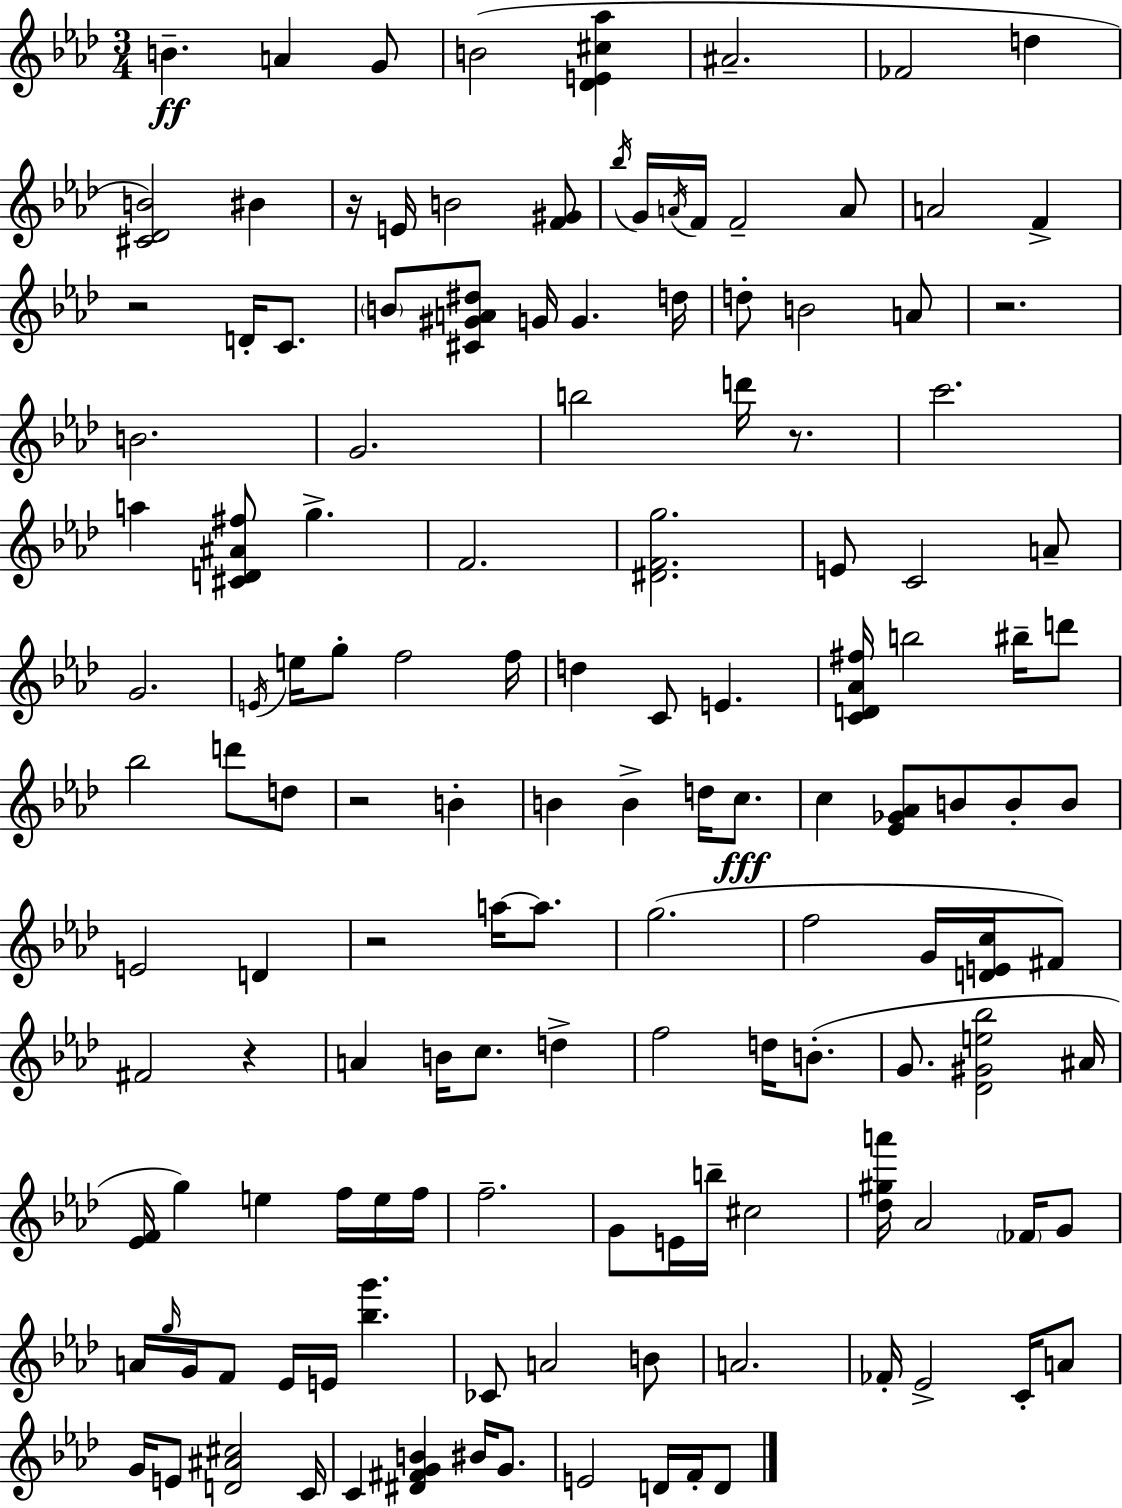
{
  \clef treble
  \numericTimeSignature
  \time 3/4
  \key f \minor
  b'4.--\ff a'4 g'8 | b'2( <des' e' cis'' aes''>4 | ais'2.-- | fes'2 d''4 | \break <cis' des' b'>2) bis'4 | r16 e'16 b'2 <f' gis'>8 | \acciaccatura { bes''16 } g'16 \acciaccatura { a'16 } f'16 f'2-- a'8 | a'2 f'4-> | \break r2 d'16-. c'8. | \parenthesize b'8 <cis' gis' a' dis''>8 g'16 g'4. d''16 | d''8-. b'2 a'8 | r2. | \break b'2. | g'2. | b''2 d'''16 r8. | c'''2. | \break a''4 <cis' d' ais' fis''>8 g''4.-> | f'2. | <dis' f' g''>2. | e'8 c'2 a'8-- | \break g'2. | \acciaccatura { e'16 } e''16 g''8-. f''2 f''16 | d''4 c'8 e'4. | <c' d' aes' fis''>16 b''2 bis''16-- d'''8 | \break bes''2 d'''8 d''8 | r2 b'4-. | b'4 b'4-> d''16 c''8.\fff | c''4 <ees' ges' aes'>8 b'8 b'8-. b'8 | \break e'2 d'4 | r2 a''16~ a''8. | g''2.( | f''2 g'16 <d' e' c''>16 fis'8) | \break fis'2 r4 | a'4 b'16 c''8. d''4-> | f''2 d''16 b'8.-.( | g'8. <des' gis' e'' bes''>2 ais'16 | \break <ees' f'>16 g''4) e''4 f''16 e''16 f''16 | f''2.-- | g'8 e'16 b''16-- cis''2 | <des'' gis'' a'''>16 aes'2 \parenthesize fes'16 g'8 | \break a'16 \grace { g''16 } g'16 f'8 ees'16 e'16 <bes'' g'''>4. | ces'8 a'2 b'8 | a'2. | fes'16-. ees'2-> c'16-. a'8 | \break g'16 e'8 <d' ais' cis''>2 c'16 | c'4 <dis' fis' g' b'>4 bis'16 g'8. | e'2 d'16 f'16-. d'8 | \bar "|."
}